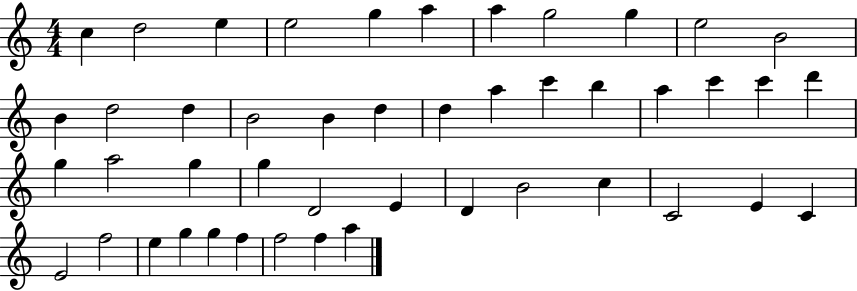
C5/q D5/h E5/q E5/h G5/q A5/q A5/q G5/h G5/q E5/h B4/h B4/q D5/h D5/q B4/h B4/q D5/q D5/q A5/q C6/q B5/q A5/q C6/q C6/q D6/q G5/q A5/h G5/q G5/q D4/h E4/q D4/q B4/h C5/q C4/h E4/q C4/q E4/h F5/h E5/q G5/q G5/q F5/q F5/h F5/q A5/q